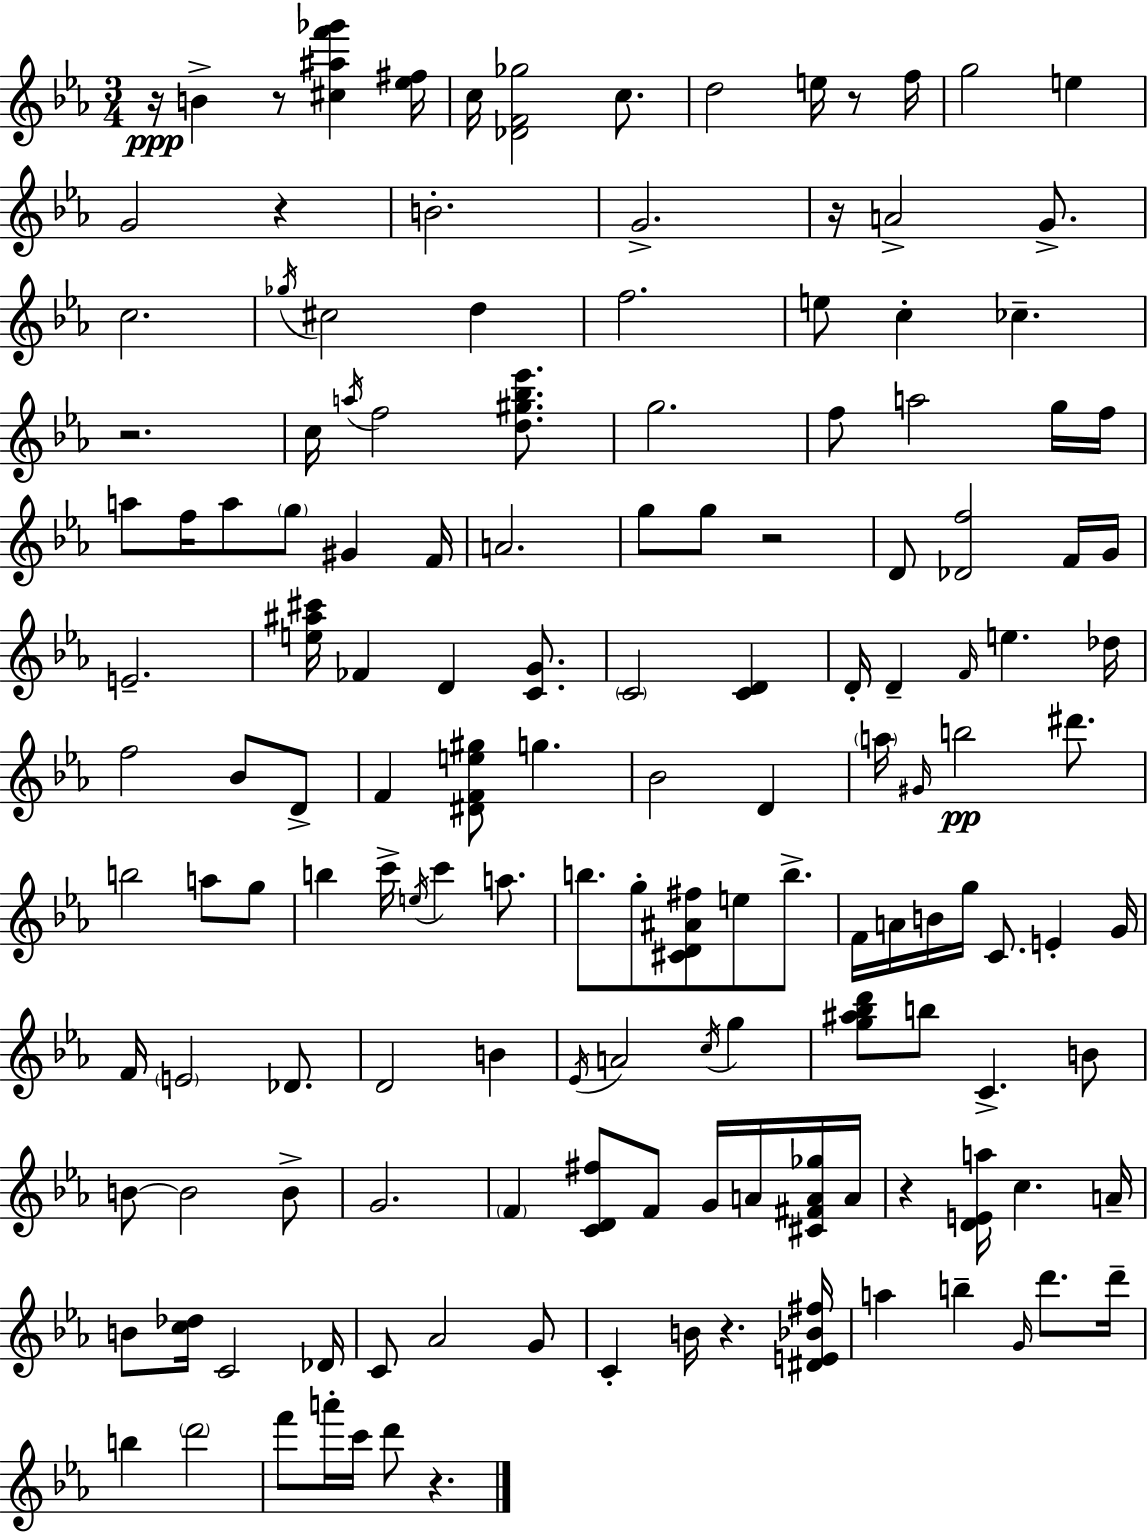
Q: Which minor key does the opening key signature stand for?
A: C minor